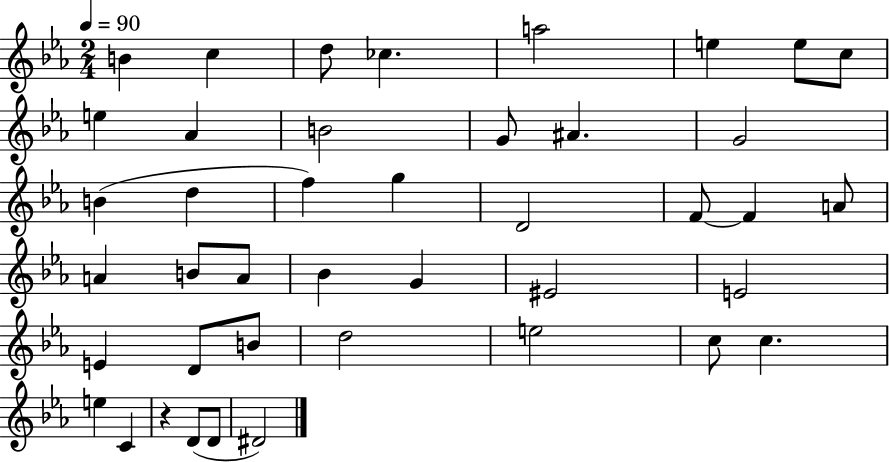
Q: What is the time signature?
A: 2/4